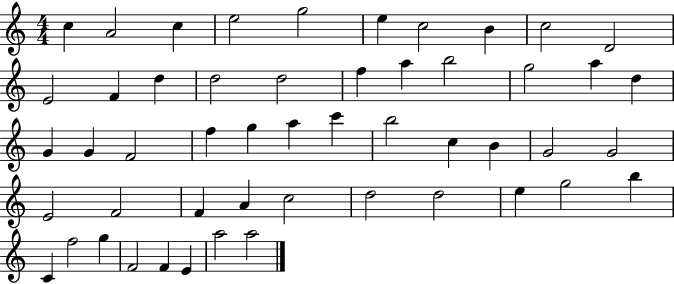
C5/q A4/h C5/q E5/h G5/h E5/q C5/h B4/q C5/h D4/h E4/h F4/q D5/q D5/h D5/h F5/q A5/q B5/h G5/h A5/q D5/q G4/q G4/q F4/h F5/q G5/q A5/q C6/q B5/h C5/q B4/q G4/h G4/h E4/h F4/h F4/q A4/q C5/h D5/h D5/h E5/q G5/h B5/q C4/q F5/h G5/q F4/h F4/q E4/q A5/h A5/h